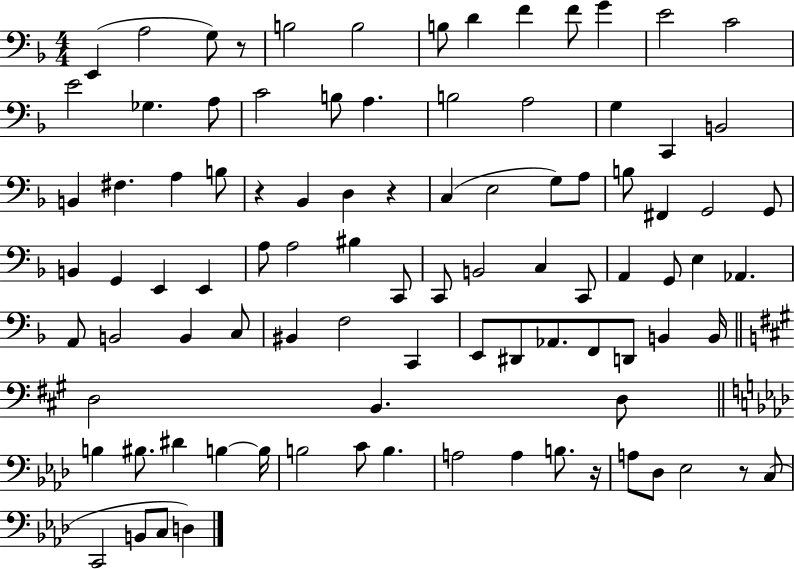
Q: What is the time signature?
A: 4/4